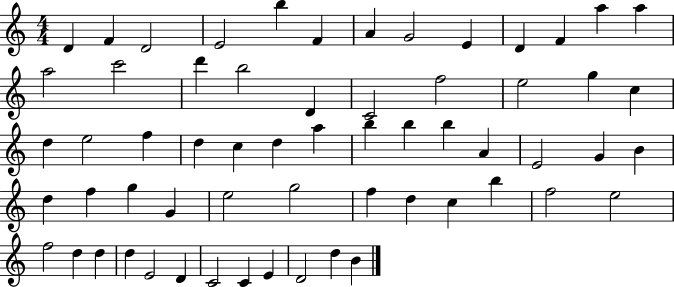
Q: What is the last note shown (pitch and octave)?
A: B4